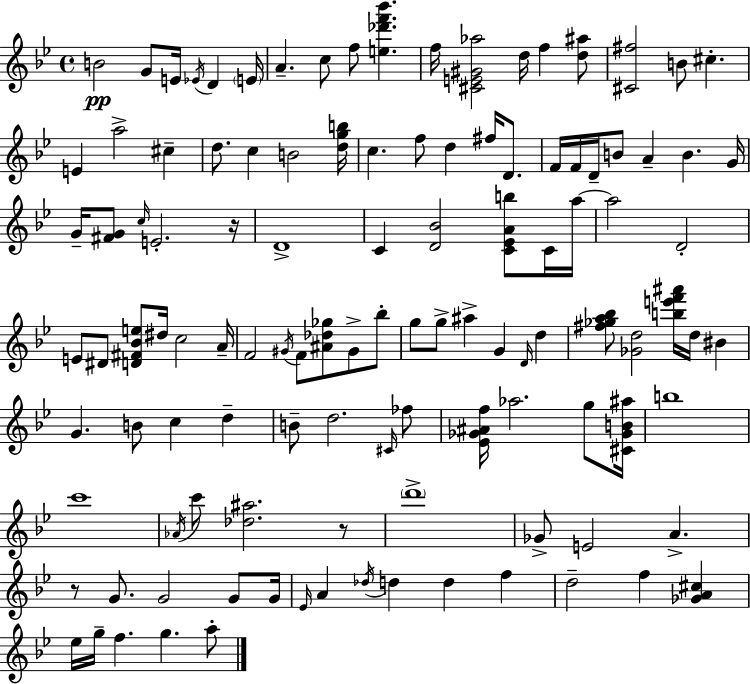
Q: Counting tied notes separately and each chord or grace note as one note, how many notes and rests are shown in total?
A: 114